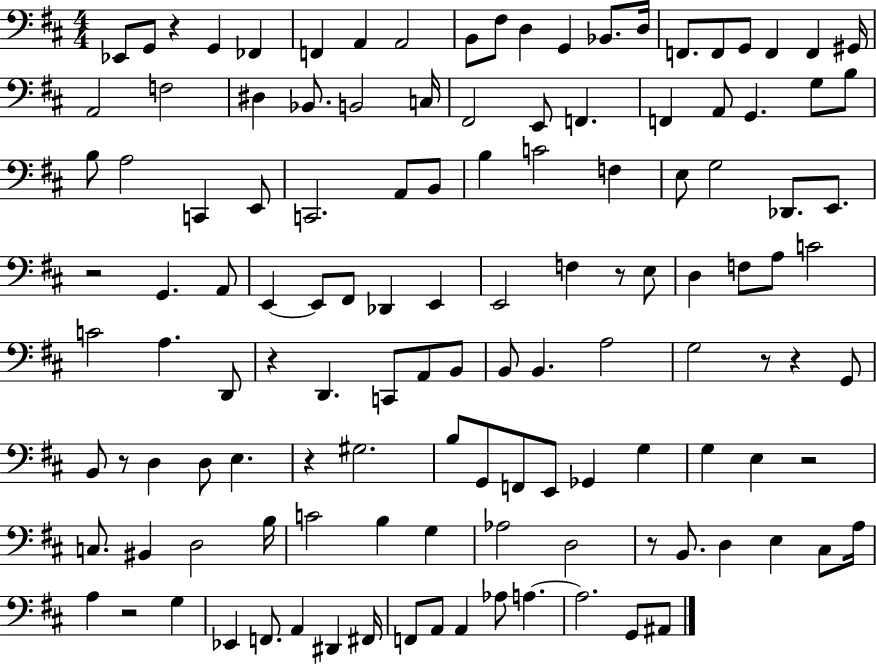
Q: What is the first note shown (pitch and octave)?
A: Eb2